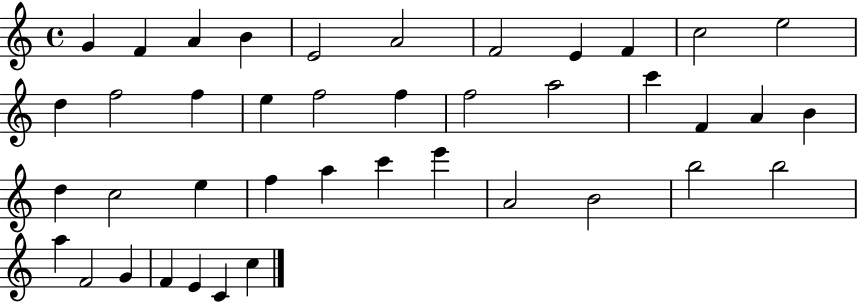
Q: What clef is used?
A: treble